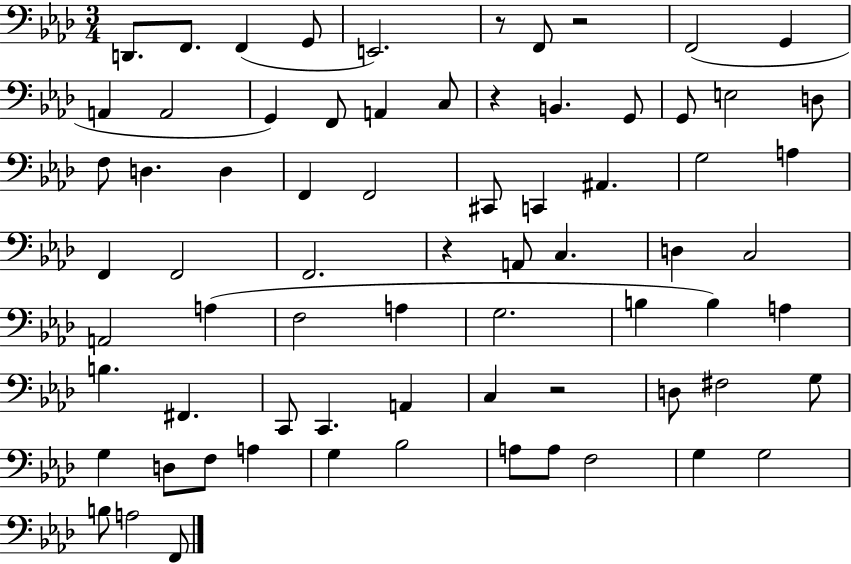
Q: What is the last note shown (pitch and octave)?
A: F2